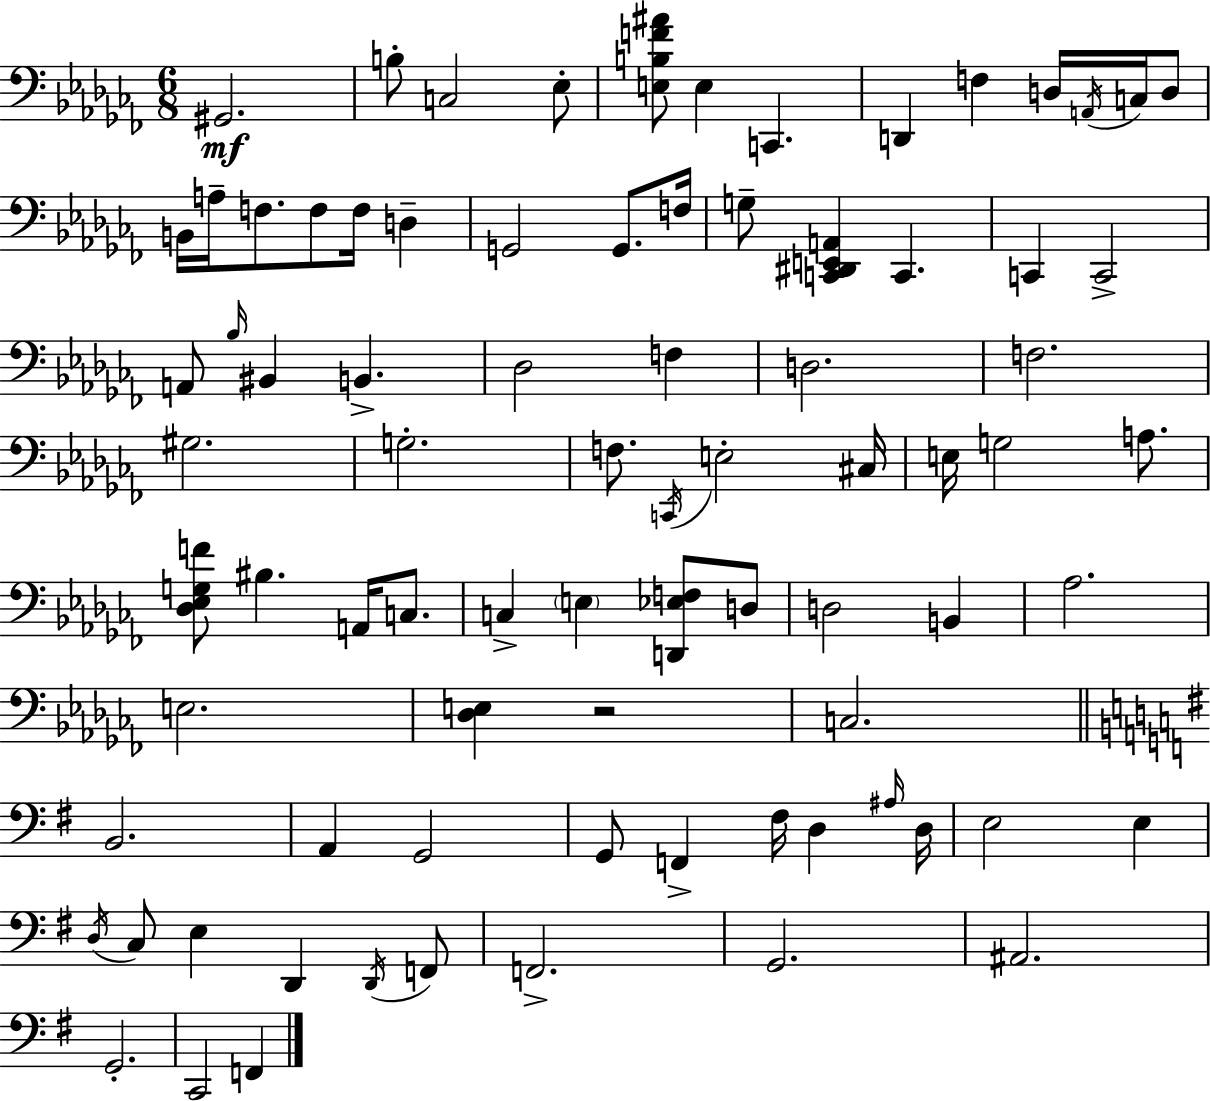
X:1
T:
M:6/8
L:1/8
K:Abm clef=bass
!mf!^G,,6 | .=B, =C,4 .E, | [=E,=B,=F^A] =E,2 =C,,3 | =D,,2 =F,2 =D,/2 {/=A,,/2} =C,/2 =D, |
=B,,/2 !tenuto!=A,/2 =F,3/2 =F, =F,/2 !tenuto!=D,2 | =G,,4 =G,,3/2 =F,/2 | !tenuto!=G, [=C,,^D,,=E,,=A,,]2 =C,,3 | =C,,2 !accent!=C,,4 |
=A,, {B,/2} ^B,,2 !accent!=B,,3 | D,4 =F,2 | =D,6 | =F,6 |
^G,6 | .=G,6 | =F,3/2 {/=C,,/2} .=E,4 ^C,/2 | =E,/2 =G,4 =A,3/2 |
[D,E,=G,=F] ^B,3 =A,,/2 =C,3/2 | !accent!=C,2 =E,2 [=D,,_E,=F,] =D, | =D,4 =B,,2 | A,6 |
=E,6 | [D,=E,]2 z4 | =C,6 ||
K:G clef=bass
B,,6 | A,,2 G,,4 | G,, !accent!=F,,2 ^F,/2 D,2 {^A,/2} D,/2 | E,4 E,2 |
{/D,/2} C, E,2 D,,2 {/D,,/2} =F,, | !accent!=F,,6 | G,,6 | ^A,,6 |
.G,,6 | C,,4 =F,,2 |]